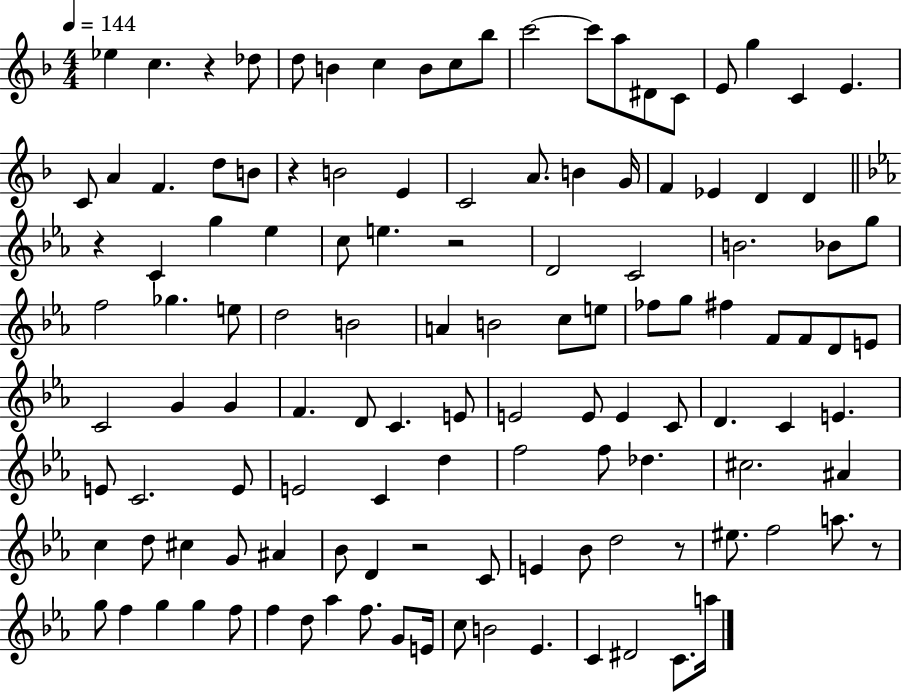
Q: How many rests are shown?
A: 7